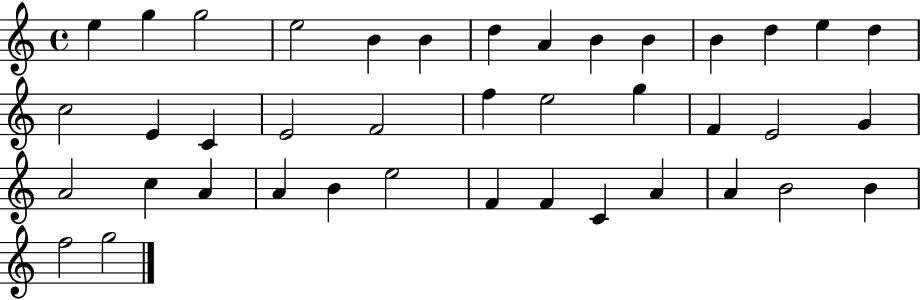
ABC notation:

X:1
T:
M:C
L:1/8
K:C
e2 g2 g4 | e4 B2 B2 | d2 A2 B2 B2 | B2 d2 e2 d2 |
c4 E2 C2 | E4 F4 | f2 e4 g2 | F2 E4 G2 |
A4 c2 A2 | A2 B2 e4 | F2 F2 C2 A2 | A2 B4 B2 |
f4 g4 |]